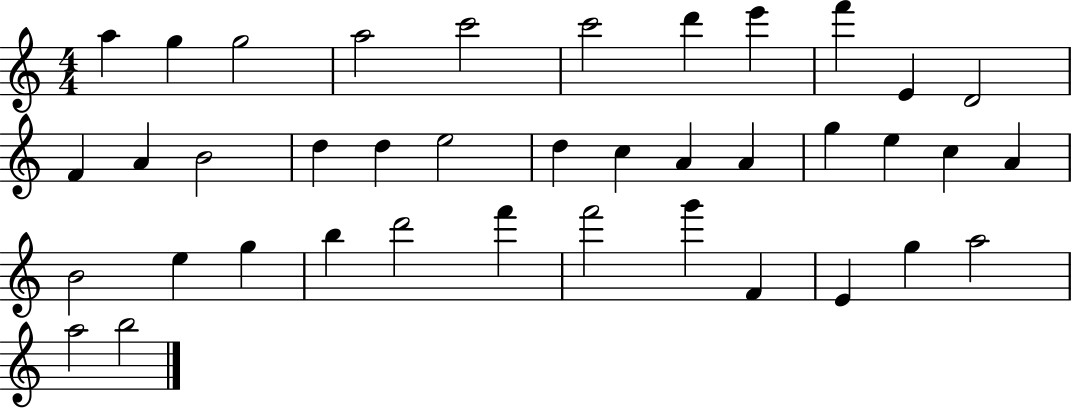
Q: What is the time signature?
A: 4/4